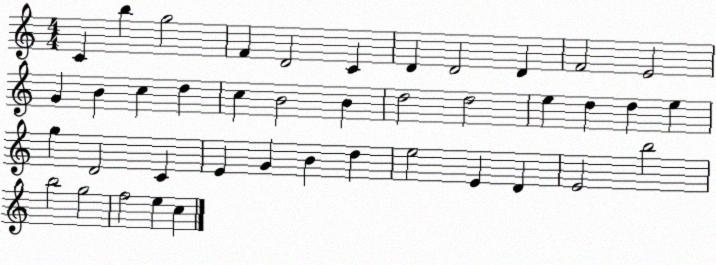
X:1
T:
M:4/4
L:1/8
K:C
C2 b2 g4 | F2 D4 C2 | D2 D4 D2 | F4 E4 |
G2 B2 c2 d2 | c2 B4 B2 | d4 d4 | e2 d2 d2 e2 |
g2 D4 C2 | E2 G2 B2 d2 | e4 E2 D2 | E4 b4 |
b4 g4 | f4 e2 c2 |]